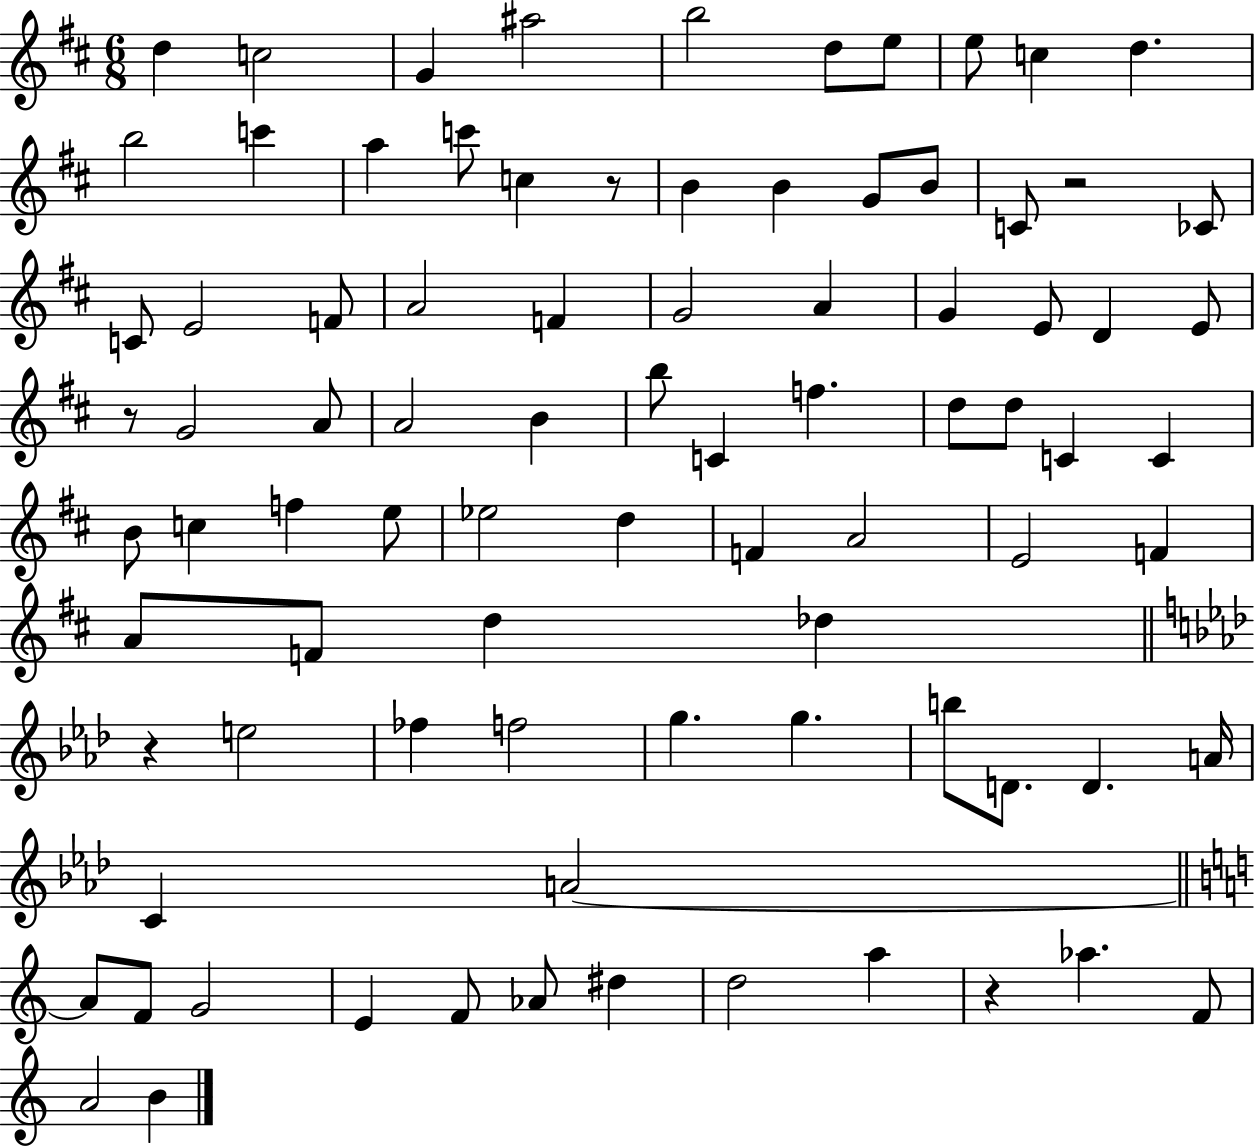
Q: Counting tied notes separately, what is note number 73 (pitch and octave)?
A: F4